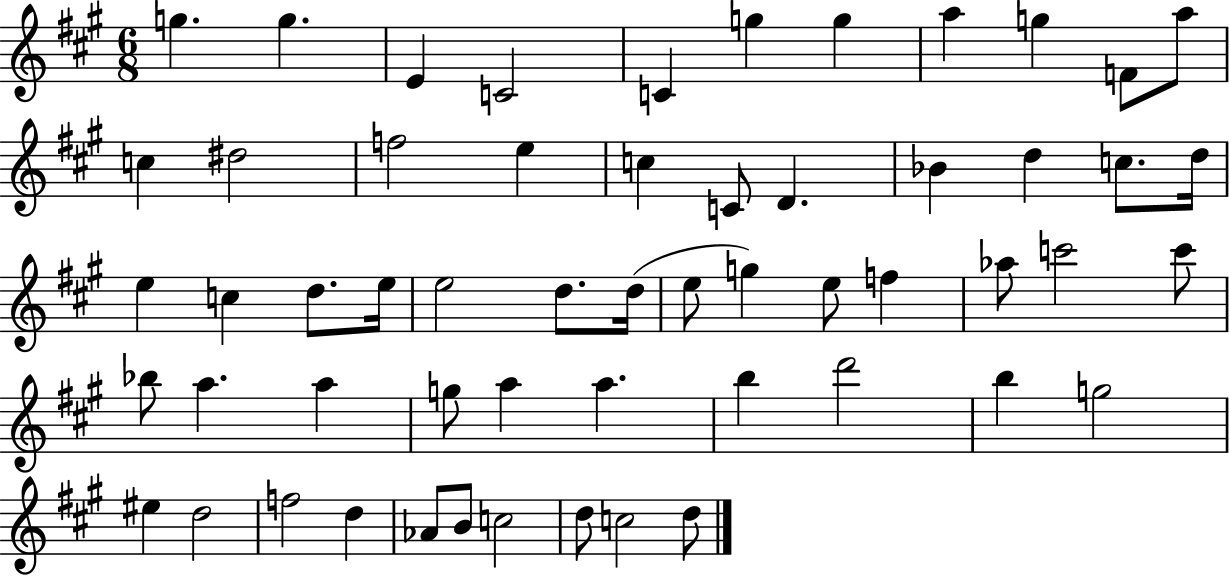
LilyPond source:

{
  \clef treble
  \numericTimeSignature
  \time 6/8
  \key a \major
  g''4. g''4. | e'4 c'2 | c'4 g''4 g''4 | a''4 g''4 f'8 a''8 | \break c''4 dis''2 | f''2 e''4 | c''4 c'8 d'4. | bes'4 d''4 c''8. d''16 | \break e''4 c''4 d''8. e''16 | e''2 d''8. d''16( | e''8 g''4) e''8 f''4 | aes''8 c'''2 c'''8 | \break bes''8 a''4. a''4 | g''8 a''4 a''4. | b''4 d'''2 | b''4 g''2 | \break eis''4 d''2 | f''2 d''4 | aes'8 b'8 c''2 | d''8 c''2 d''8 | \break \bar "|."
}